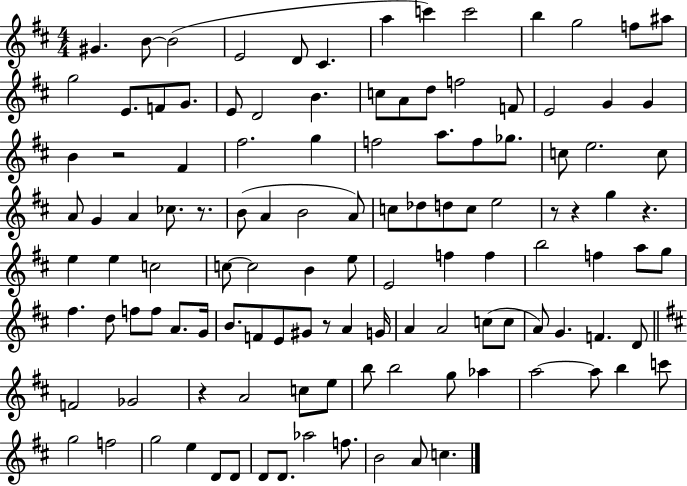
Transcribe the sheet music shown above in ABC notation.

X:1
T:
M:4/4
L:1/8
K:D
^G3 B- (B4 | E4 D C3 | a2 =c'2) =c'4 | b2 g4 =f ^a |
g4 E3/2 =F G3/2 | E D4 B3 | =c A d =f4 =F | E4 G2 G2 |
B2 z4 F2 | f6 g2 | =f4 a3/2 =f _g3/2 | =c e6 =c |
A G2 A2 _c3/2 z3/2 | (B A2 B4 A) | =c _d =d =c e4 | z z2 g2 z3 |
e2 e2 =c4 | =c- =c4 B2 e | E4 =f2 =f2 | b4 =f2 a g |
f3 d =f =f A3/2 G/2 | B3/2 =F E ^G z A2 =G/2 | A2 A4 (=c =c | A) G3 =F3 D ||
K:D
=F4 _G4 | z2 A4 =c e | b b4 g _a2 | a4- a b2 =c' |
g4 =f4 | g4 e2 D D | D D3/2 _a4 =f3/2 | B4 A =c3 |]